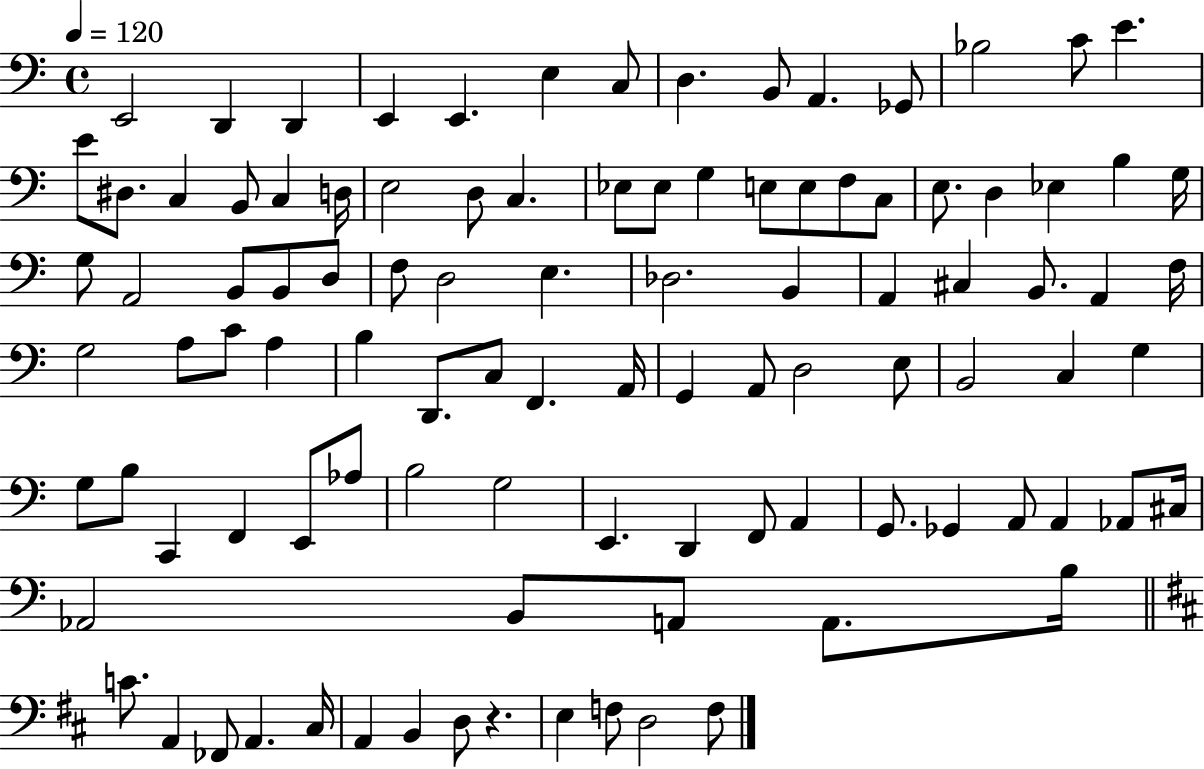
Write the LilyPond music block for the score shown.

{
  \clef bass
  \time 4/4
  \defaultTimeSignature
  \key c \major
  \tempo 4 = 120
  e,2 d,4 d,4 | e,4 e,4. e4 c8 | d4. b,8 a,4. ges,8 | bes2 c'8 e'4. | \break e'8 dis8. c4 b,8 c4 d16 | e2 d8 c4. | ees8 ees8 g4 e8 e8 f8 c8 | e8. d4 ees4 b4 g16 | \break g8 a,2 b,8 b,8 d8 | f8 d2 e4. | des2. b,4 | a,4 cis4 b,8. a,4 f16 | \break g2 a8 c'8 a4 | b4 d,8. c8 f,4. a,16 | g,4 a,8 d2 e8 | b,2 c4 g4 | \break g8 b8 c,4 f,4 e,8 aes8 | b2 g2 | e,4. d,4 f,8 a,4 | g,8. ges,4 a,8 a,4 aes,8 cis16 | \break aes,2 b,8 a,8 a,8. b16 | \bar "||" \break \key b \minor c'8. a,4 fes,8 a,4. cis16 | a,4 b,4 d8 r4. | e4 f8 d2 f8 | \bar "|."
}